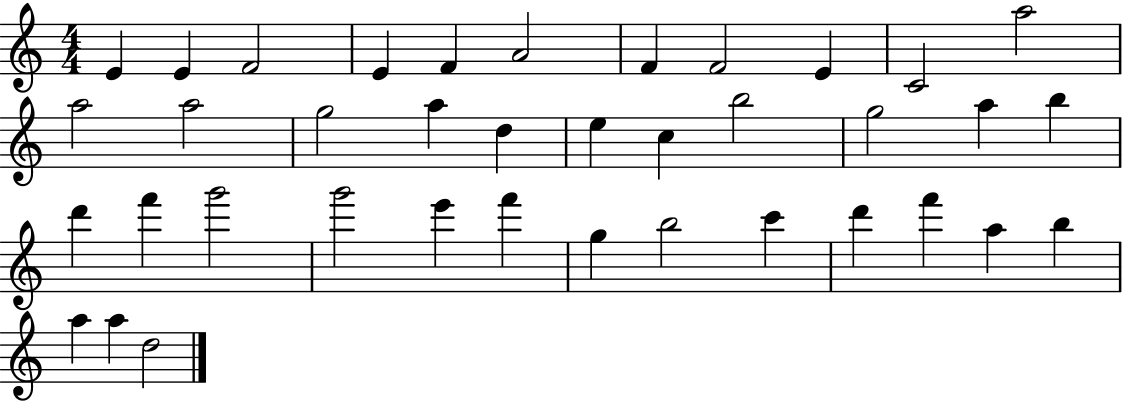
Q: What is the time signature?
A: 4/4